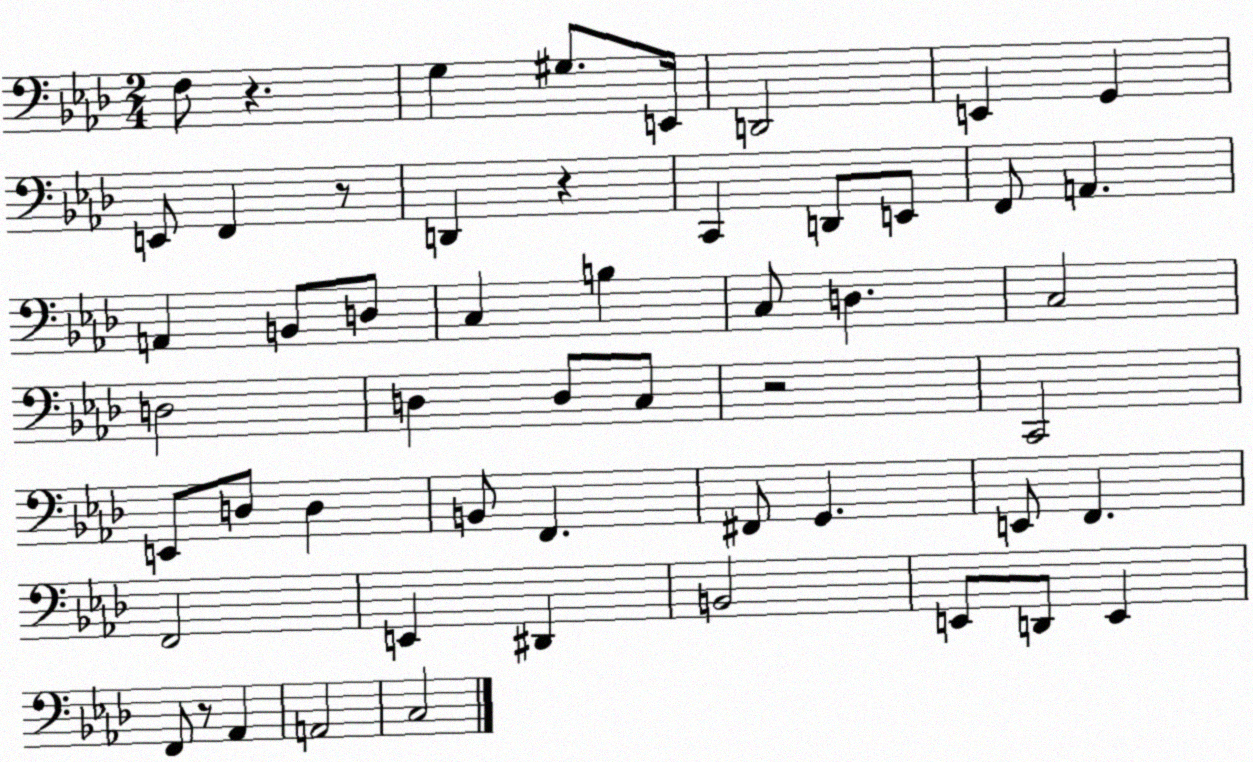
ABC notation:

X:1
T:
M:2/4
L:1/8
K:Ab clef=bass
F, z3 | G,2 ^G,3/2 =E,,/2 | =D,,4 | =E,,2 G,,2 |
=E,, F,,2 z | =D,,2 z2 | C,,2 =D,, =E,, | F,, =A,,3 |
=A,,2 =B,, =D, | C,2 =B,2 | C, =D,3 | C,4 |
=D,4 | =D,2 =D, C, | z4 | C,,4 |
=E,, =D, =D,2 | =B,, F,,3 | ^F,, G,,3 | =E,, F,,3 |
F,,4 | =E,,2 ^D,,2 | =B,,4 | =E,, =D,, =E,,2 |
F,, z A,,2 | =A,,4 | C,4 |]